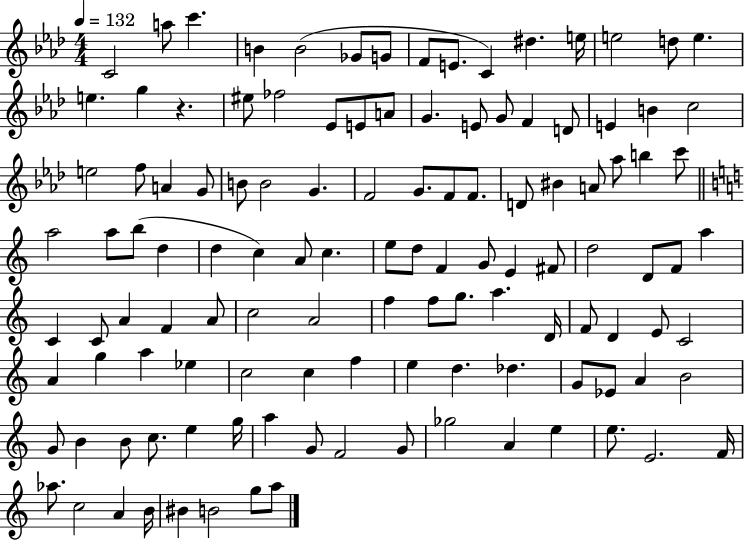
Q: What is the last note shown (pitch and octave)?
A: A5